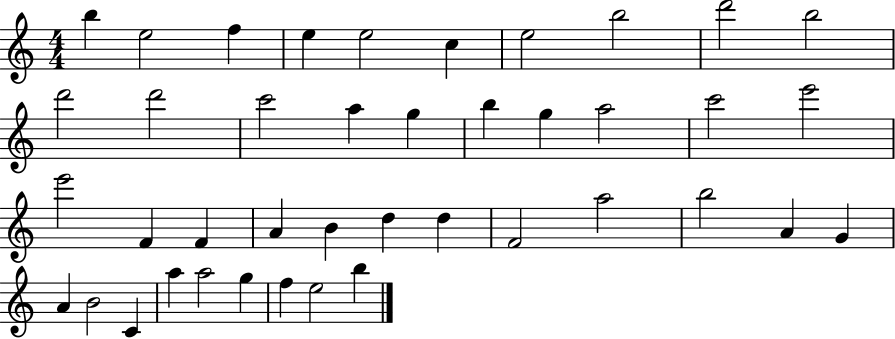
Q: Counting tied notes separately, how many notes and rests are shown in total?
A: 41